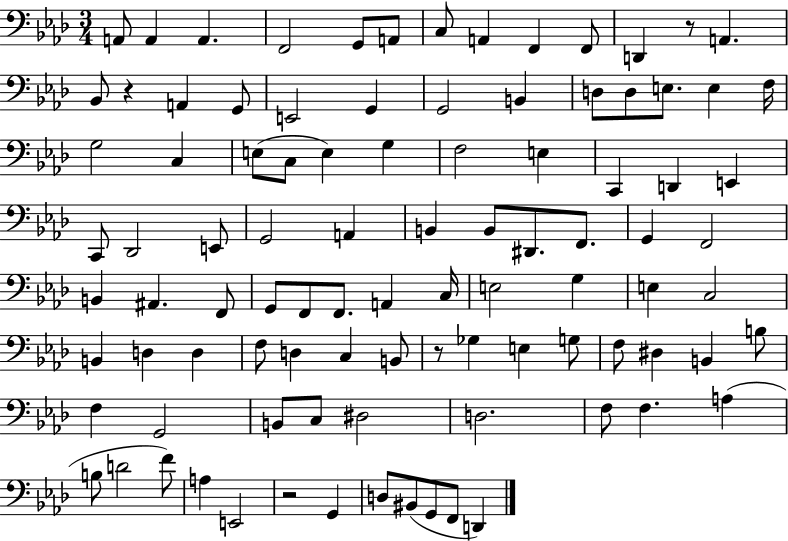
A2/e A2/q A2/q. F2/h G2/e A2/e C3/e A2/q F2/q F2/e D2/q R/e A2/q. Bb2/e R/q A2/q G2/e E2/h G2/q G2/h B2/q D3/e D3/e E3/e. E3/q F3/s G3/h C3/q E3/e C3/e E3/q G3/q F3/h E3/q C2/q D2/q E2/q C2/e Db2/h E2/e G2/h A2/q B2/q B2/e D#2/e. F2/e. G2/q F2/h B2/q A#2/q. F2/e G2/e F2/e F2/e. A2/q C3/s E3/h G3/q E3/q C3/h B2/q D3/q D3/q F3/e D3/q C3/q B2/e R/e Gb3/q E3/q G3/e F3/e D#3/q B2/q B3/e F3/q G2/h B2/e C3/e D#3/h D3/h. F3/e F3/q. A3/q B3/e D4/h F4/e A3/q E2/h R/h G2/q D3/e B#2/e G2/e F2/e D2/q